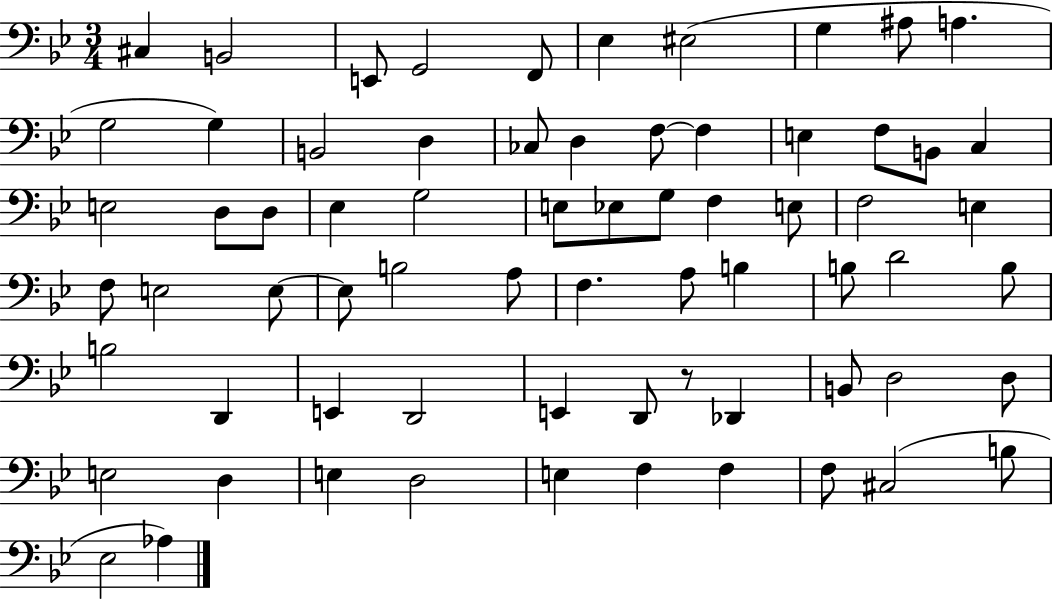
C#3/q B2/h E2/e G2/h F2/e Eb3/q E#3/h G3/q A#3/e A3/q. G3/h G3/q B2/h D3/q Cb3/e D3/q F3/e F3/q E3/q F3/e B2/e C3/q E3/h D3/e D3/e Eb3/q G3/h E3/e Eb3/e G3/e F3/q E3/e F3/h E3/q F3/e E3/h E3/e E3/e B3/h A3/e F3/q. A3/e B3/q B3/e D4/h B3/e B3/h D2/q E2/q D2/h E2/q D2/e R/e Db2/q B2/e D3/h D3/e E3/h D3/q E3/q D3/h E3/q F3/q F3/q F3/e C#3/h B3/e Eb3/h Ab3/q